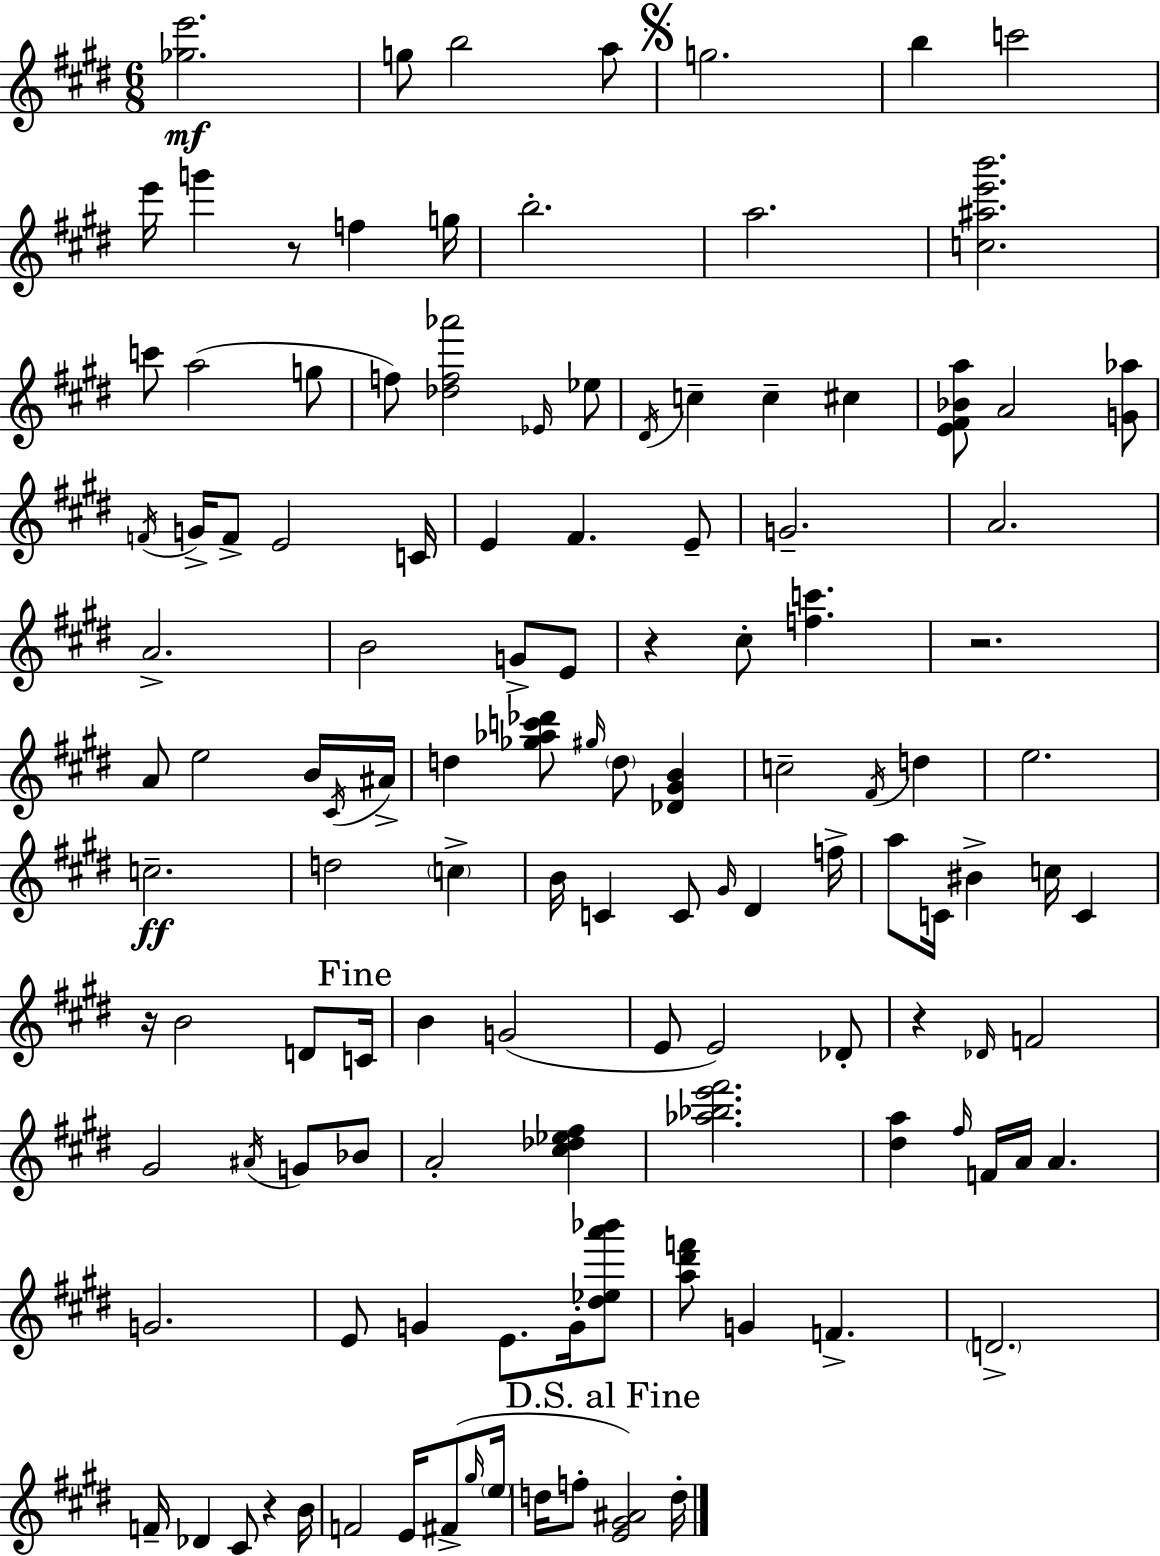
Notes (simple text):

[Gb5,E6]/h. G5/e B5/h A5/e G5/h. B5/q C6/h E6/s G6/q R/e F5/q G5/s B5/h. A5/h. [C5,A#5,E6,B6]/h. C6/e A5/h G5/e F5/e [Db5,F5,Ab6]/h {Eb4/s} Eb5/e {D#4/s} C5/q C5/q C#5/q [E4,F#4,Bb4,A5]/e A4/h [G4,Ab5]/e {F4/s} G4/s F4/e E4/h C4/s E4/q F#4/q. E4/e G4/h. A4/h. A4/h. B4/h G4/e E4/e R/q C#5/e [F5,C6]/q. R/h. A4/e E5/h B4/s {C#4/s} A#4/s D5/q [Gb5,Ab5,C6,Db6]/e {G#5/s} D5/e [Db4,G#4,B4]/q C5/h {F#4/s} D5/q E5/h. C5/h. D5/h C5/q B4/s C4/q C4/e {G#4/s} D#4/q F5/s A5/e C4/s B#4/q C5/s C4/q R/s B4/h D4/e C4/s B4/q G4/h E4/e E4/h Db4/e R/q {Db4/s} F4/h G#4/h {A#4/s} G4/e Bb4/e A4/h [C#5,Db5,Eb5,F#5]/q [Ab5,Bb5,E6,F#6]/h. [D#5,A5]/q {F#5/s} F4/s A4/s A4/q. G4/h. E4/e G4/q E4/e. G4/s [D#5,Eb5,A6,Bb6]/e [A5,D#6,F6]/e G4/q F4/q. D4/h. F4/s Db4/q C#4/e R/q B4/s F4/h E4/s F#4/e {G#5/s} E5/s D5/s F5/e [E4,G#4,A#4]/h D5/s